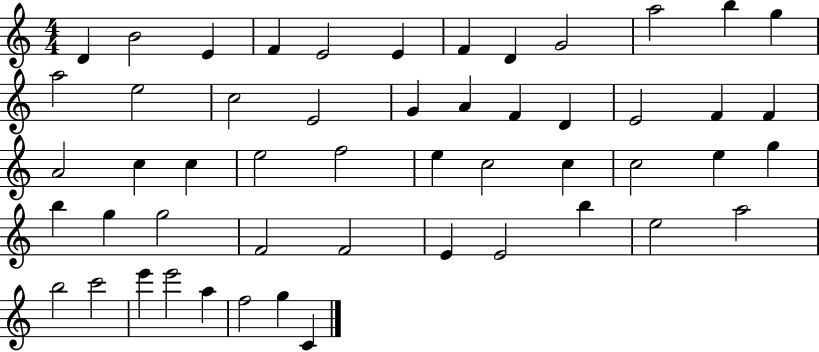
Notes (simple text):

D4/q B4/h E4/q F4/q E4/h E4/q F4/q D4/q G4/h A5/h B5/q G5/q A5/h E5/h C5/h E4/h G4/q A4/q F4/q D4/q E4/h F4/q F4/q A4/h C5/q C5/q E5/h F5/h E5/q C5/h C5/q C5/h E5/q G5/q B5/q G5/q G5/h F4/h F4/h E4/q E4/h B5/q E5/h A5/h B5/h C6/h E6/q E6/h A5/q F5/h G5/q C4/q